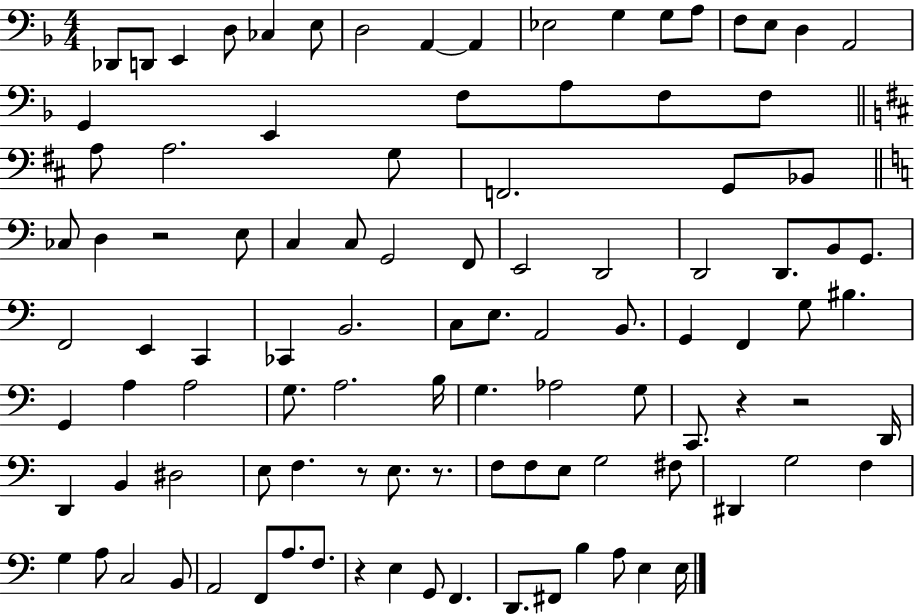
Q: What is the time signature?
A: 4/4